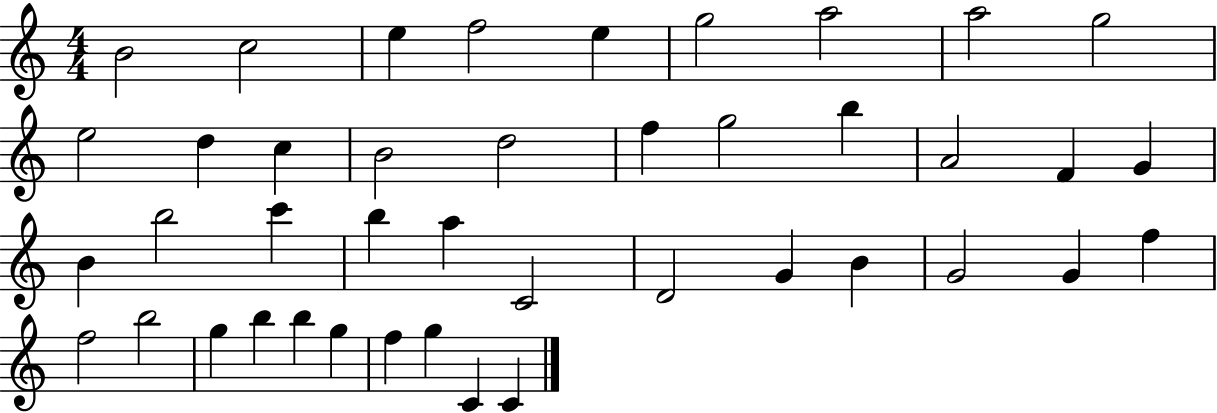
{
  \clef treble
  \numericTimeSignature
  \time 4/4
  \key c \major
  b'2 c''2 | e''4 f''2 e''4 | g''2 a''2 | a''2 g''2 | \break e''2 d''4 c''4 | b'2 d''2 | f''4 g''2 b''4 | a'2 f'4 g'4 | \break b'4 b''2 c'''4 | b''4 a''4 c'2 | d'2 g'4 b'4 | g'2 g'4 f''4 | \break f''2 b''2 | g''4 b''4 b''4 g''4 | f''4 g''4 c'4 c'4 | \bar "|."
}